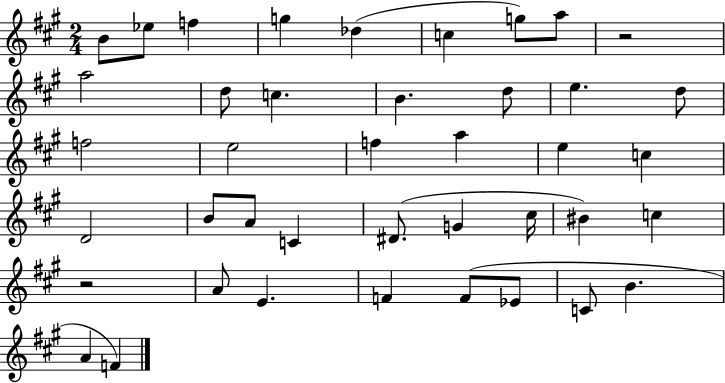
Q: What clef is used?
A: treble